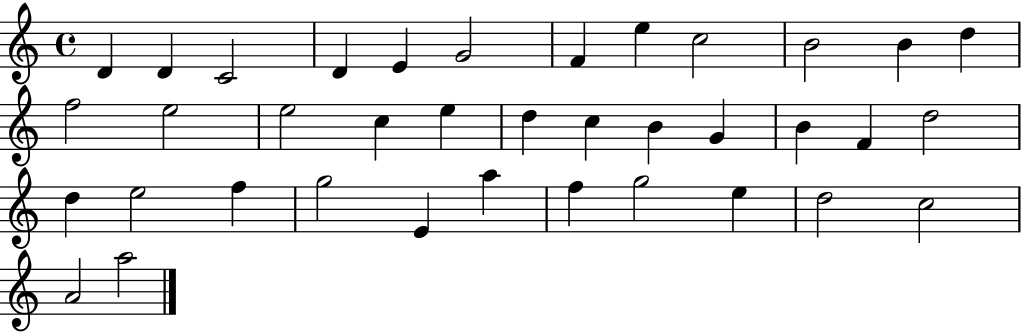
{
  \clef treble
  \time 4/4
  \defaultTimeSignature
  \key c \major
  d'4 d'4 c'2 | d'4 e'4 g'2 | f'4 e''4 c''2 | b'2 b'4 d''4 | \break f''2 e''2 | e''2 c''4 e''4 | d''4 c''4 b'4 g'4 | b'4 f'4 d''2 | \break d''4 e''2 f''4 | g''2 e'4 a''4 | f''4 g''2 e''4 | d''2 c''2 | \break a'2 a''2 | \bar "|."
}